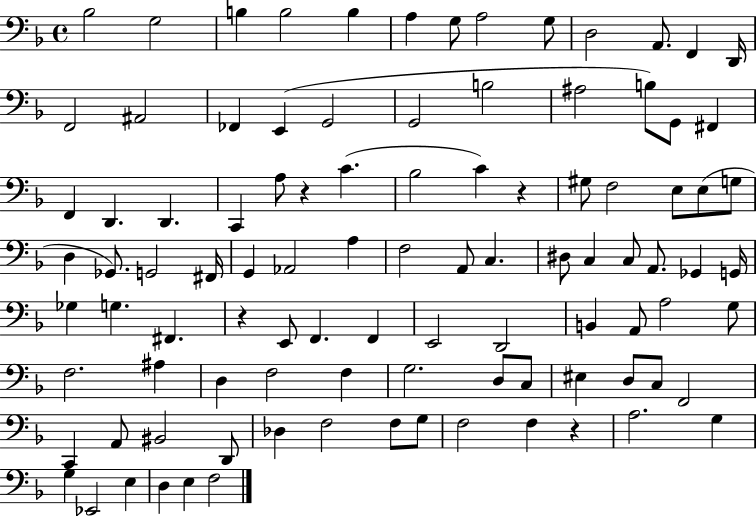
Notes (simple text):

Bb3/h G3/h B3/q B3/h B3/q A3/q G3/e A3/h G3/e D3/h A2/e. F2/q D2/s F2/h A#2/h Fb2/q E2/q G2/h G2/h B3/h A#3/h B3/e G2/e F#2/q F2/q D2/q. D2/q. C2/q A3/e R/q C4/q. Bb3/h C4/q R/q G#3/e F3/h E3/e E3/e G3/e D3/q Gb2/e. G2/h F#2/s G2/q Ab2/h A3/q F3/h A2/e C3/q. D#3/e C3/q C3/e A2/e. Gb2/q G2/s Gb3/q G3/q. F#2/q. R/q E2/e F2/q. F2/q E2/h D2/h B2/q A2/e A3/h G3/e F3/h. A#3/q D3/q F3/h F3/q G3/h. D3/e C3/e E#3/q D3/e C3/e F2/h C2/q A2/e B#2/h D2/e Db3/q F3/h F3/e G3/e F3/h F3/q R/q A3/h. G3/q G3/q Eb2/h E3/q D3/q E3/q F3/h